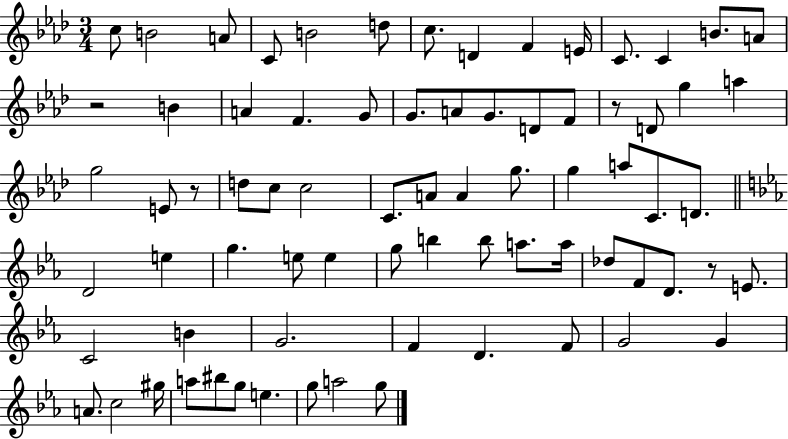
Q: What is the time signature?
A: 3/4